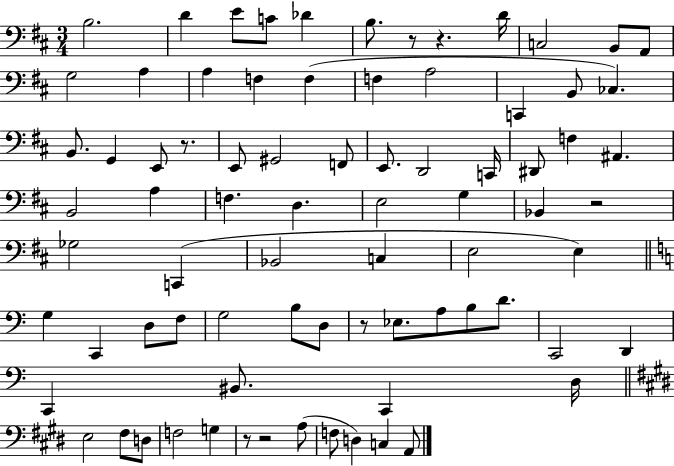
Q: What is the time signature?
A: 3/4